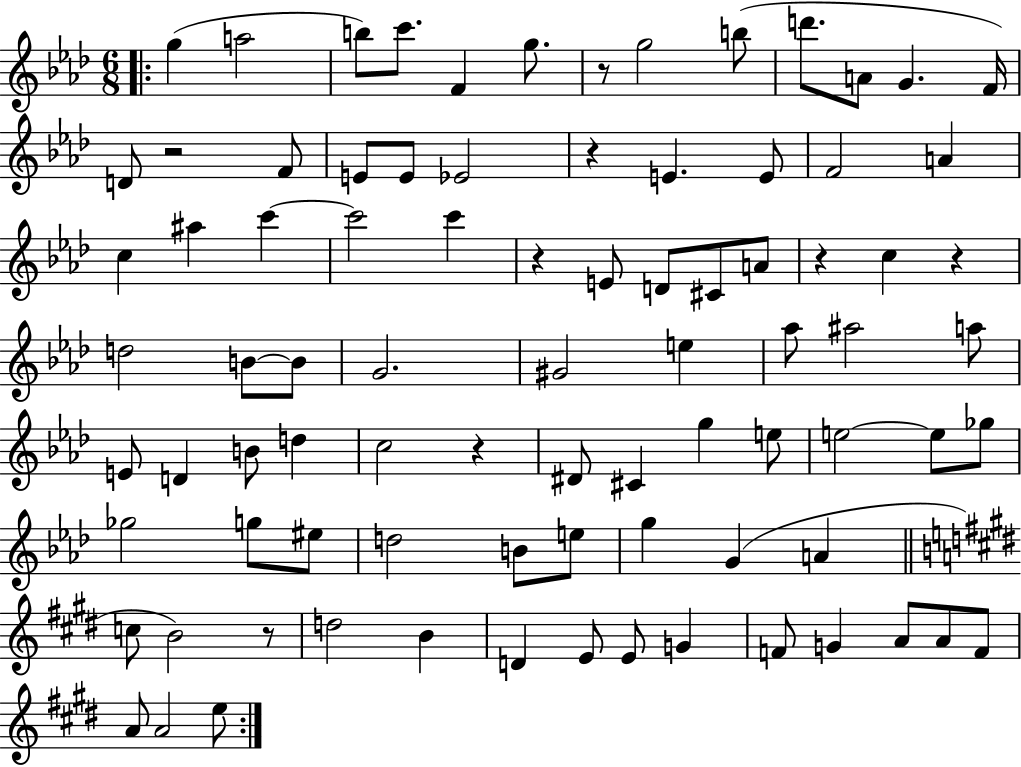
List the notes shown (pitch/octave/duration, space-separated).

G5/q A5/h B5/e C6/e. F4/q G5/e. R/e G5/h B5/e D6/e. A4/e G4/q. F4/s D4/e R/h F4/e E4/e E4/e Eb4/h R/q E4/q. E4/e F4/h A4/q C5/q A#5/q C6/q C6/h C6/q R/q E4/e D4/e C#4/e A4/e R/q C5/q R/q D5/h B4/e B4/e G4/h. G#4/h E5/q Ab5/e A#5/h A5/e E4/e D4/q B4/e D5/q C5/h R/q D#4/e C#4/q G5/q E5/e E5/h E5/e Gb5/e Gb5/h G5/e E#5/e D5/h B4/e E5/e G5/q G4/q A4/q C5/e B4/h R/e D5/h B4/q D4/q E4/e E4/e G4/q F4/e G4/q A4/e A4/e F4/e A4/e A4/h E5/e